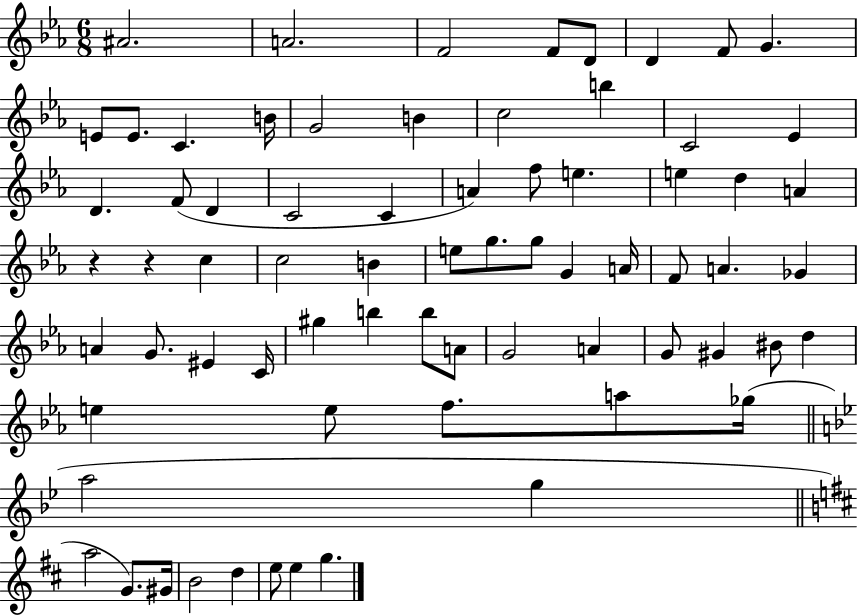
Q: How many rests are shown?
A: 2